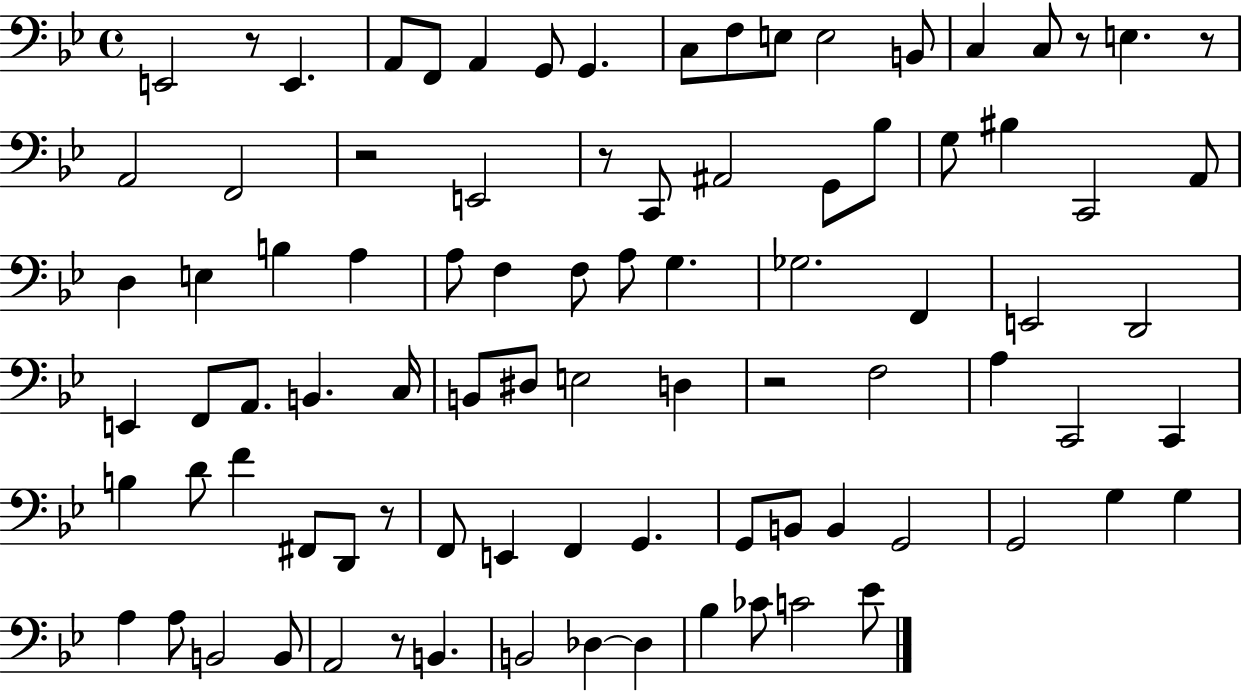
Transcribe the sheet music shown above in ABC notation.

X:1
T:
M:C
L:1/8
K:Bb clef=bass
=E,,4 z =E,,3 | A,, F,, A,,2 G,, G,,3 | C, F, =E, =E,4 =B,, | C,2 C, z =E,3 z |
A,,4 F,,4 | z4 =E,,4 | z C,, ^A,,4 G,, B, | G, ^B,2 C,,4 A,, |
D,2 =E,2 =B,2 A,2 | A, F,2 F, A, G,3 | _G,6 F,,2 | =E,,4 D,,4 |
=E,,2 F,, A,,3/2 =B,,3 C,/2 | =B,, ^D, =E,4 =D,2 | z4 F,4 | A,2 C,,4 C,,2 |
=B,2 D F2 ^F,, D,, z | F,, =E,,2 F,,2 G,,3 | G,, =B,, =B,,2 G,,4 | G,,4 G,2 G,2 |
A,2 A, =B,,4 =B,, | A,,4 z =B,,3 | =B,,4 _D,2- _D,2 | B,2 _C =C4 E |]